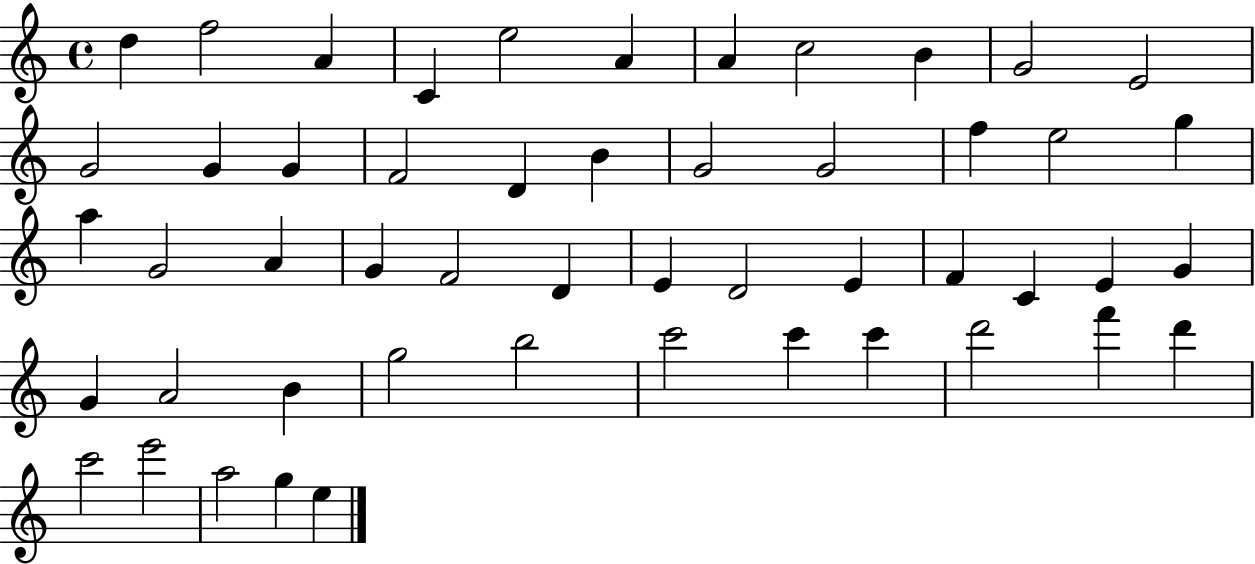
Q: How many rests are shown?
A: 0